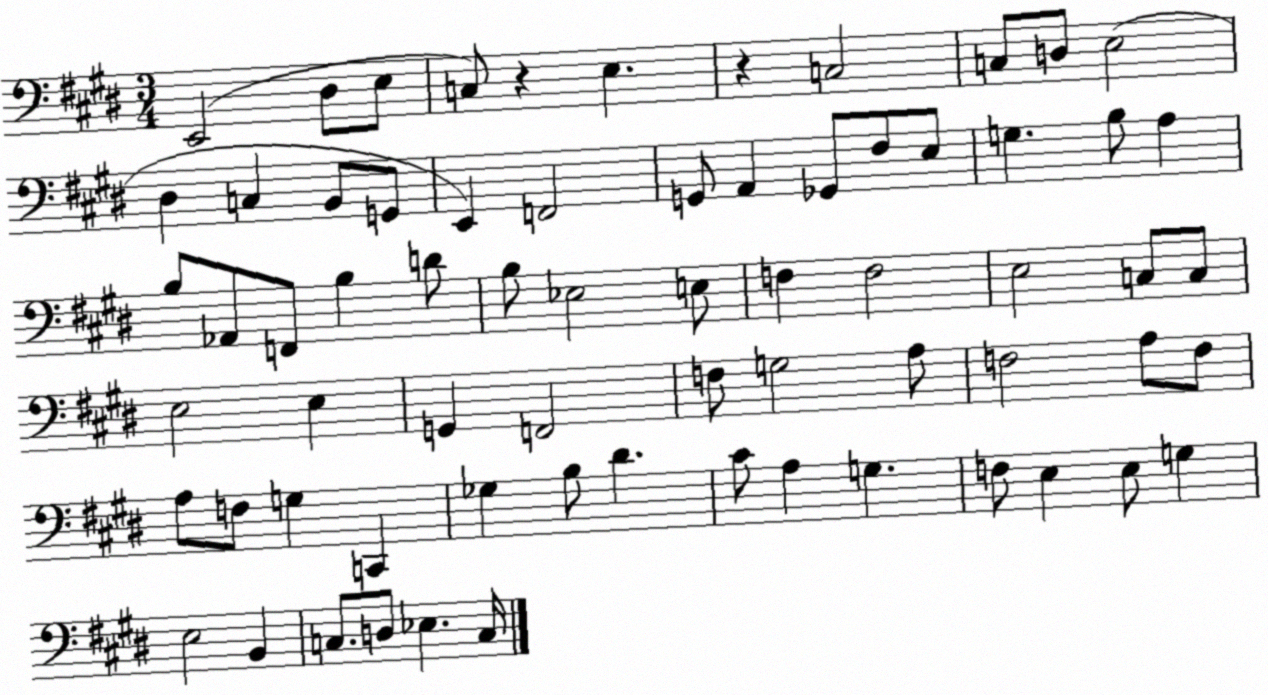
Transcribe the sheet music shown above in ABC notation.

X:1
T:
M:3/4
L:1/8
K:E clef=bass
(E,,4 D, E, | =C,) z2 E,3 | z2 =C,4 | =C, =D, (E,4 |
D,2 =C,2 B,, =G,, | E,,2) =F,,4 | =G,, A,,2 _G,, F, E, | =G,3 B, A,2 |
B, _A,, =F,, B,2 =D | B, _E,4 =E, | =F,2 =F,4 | E,4 =C, =C, |
E,4 E,2 | =G,,2 =F,,4 | =F, =G,4 A, | =F,4 A, =F, |
A, =F, =G,2 =C,,2 | _G,2 B, D3 | C A,2 =G,3 | =F, E,2 E, =G,2 |
E,4 B,,2 | =C,3/2 =D, _E,3 =C,/2 |]